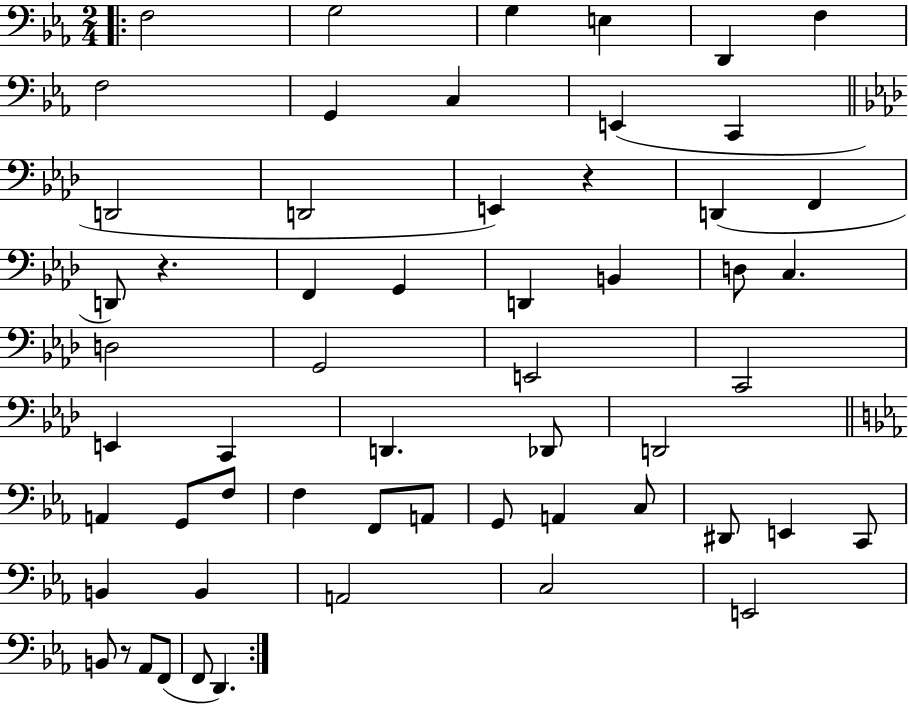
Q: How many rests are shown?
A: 3